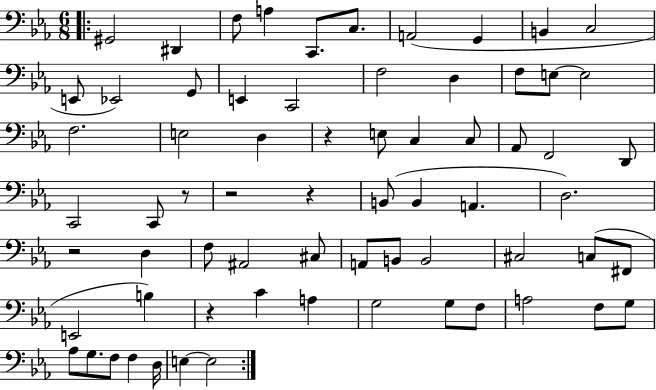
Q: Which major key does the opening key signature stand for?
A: Eb major